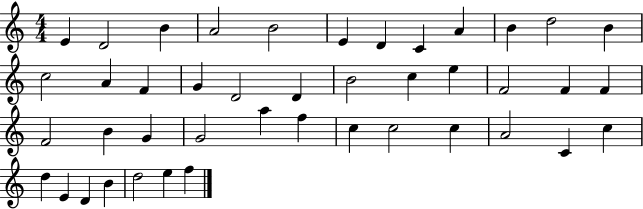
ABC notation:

X:1
T:
M:4/4
L:1/8
K:C
E2 D4 B2 | A4 B4 | E2 D2 C2 A2 | B2 d4 B2 |
c4 A2 F2 | G2 D4 D2 | B4 c2 e2 | F4 F2 F2 |
F4 B2 G2 | G4 a2 f2 | c2 c4 c2 | A4 C2 c2 |
d2 E2 D2 B2 | d4 e2 f2 |]